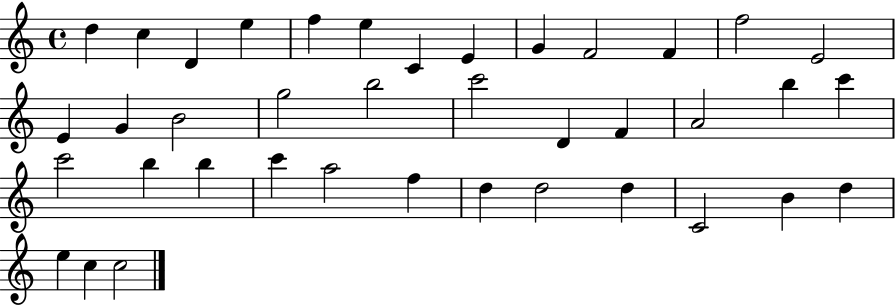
X:1
T:
M:C
L:1/8
K:C
d2 c2 D2 e2 | f2 e2 C2 E2 | G2 F4 F2 | f4 E4 |
E2 G2 B4 | g4 b4 | c'4 D2 F2 | A4 b2 c'2 |
c'4 b2 b2 | c'2 a4 f2 | d2 d4 d2 | C4 B2 d2 |
e2 c2 c4 |]